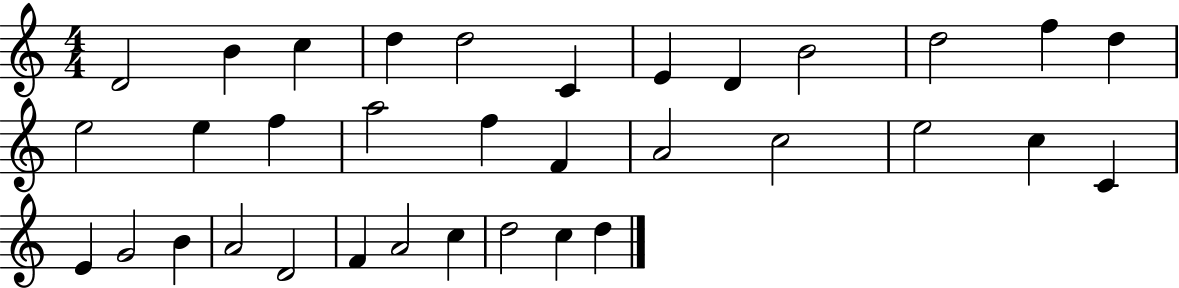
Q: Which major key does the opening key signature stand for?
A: C major